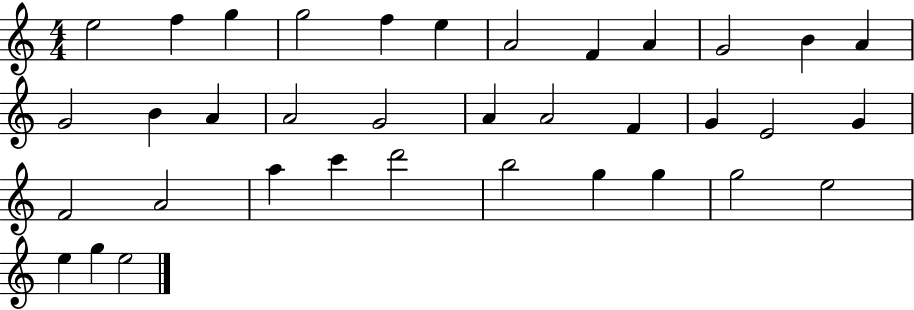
{
  \clef treble
  \numericTimeSignature
  \time 4/4
  \key c \major
  e''2 f''4 g''4 | g''2 f''4 e''4 | a'2 f'4 a'4 | g'2 b'4 a'4 | \break g'2 b'4 a'4 | a'2 g'2 | a'4 a'2 f'4 | g'4 e'2 g'4 | \break f'2 a'2 | a''4 c'''4 d'''2 | b''2 g''4 g''4 | g''2 e''2 | \break e''4 g''4 e''2 | \bar "|."
}